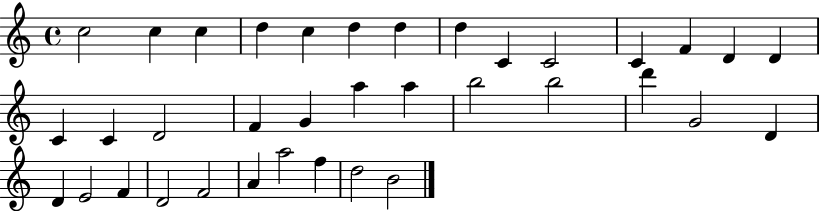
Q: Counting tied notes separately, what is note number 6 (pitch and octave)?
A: D5